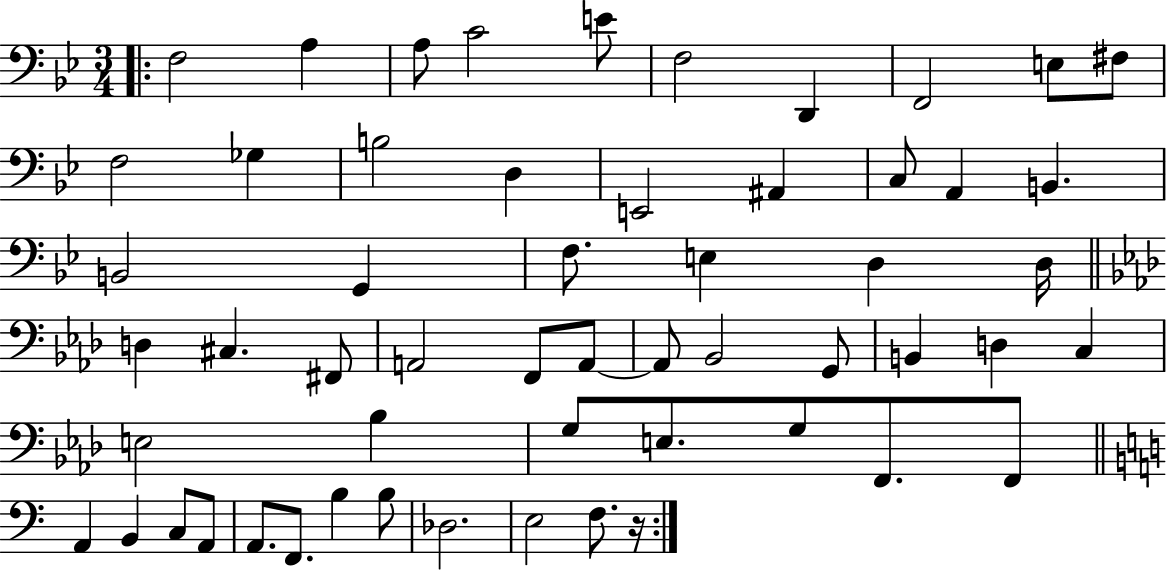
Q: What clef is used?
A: bass